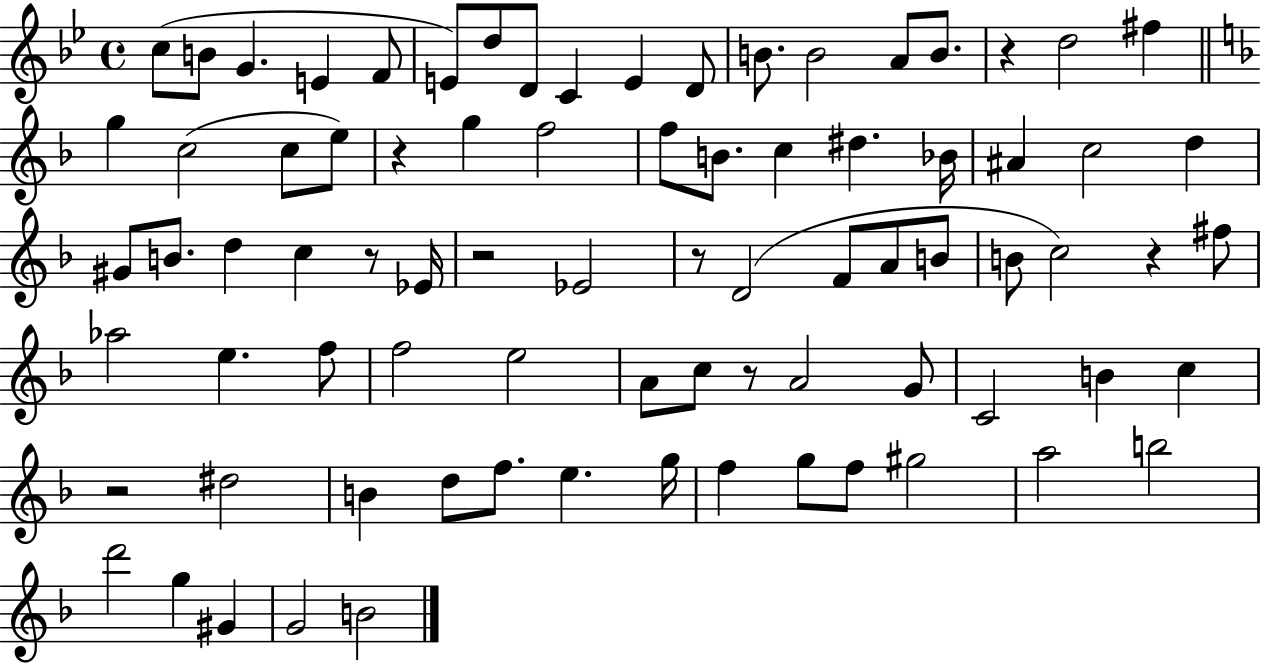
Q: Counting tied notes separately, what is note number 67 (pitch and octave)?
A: A5